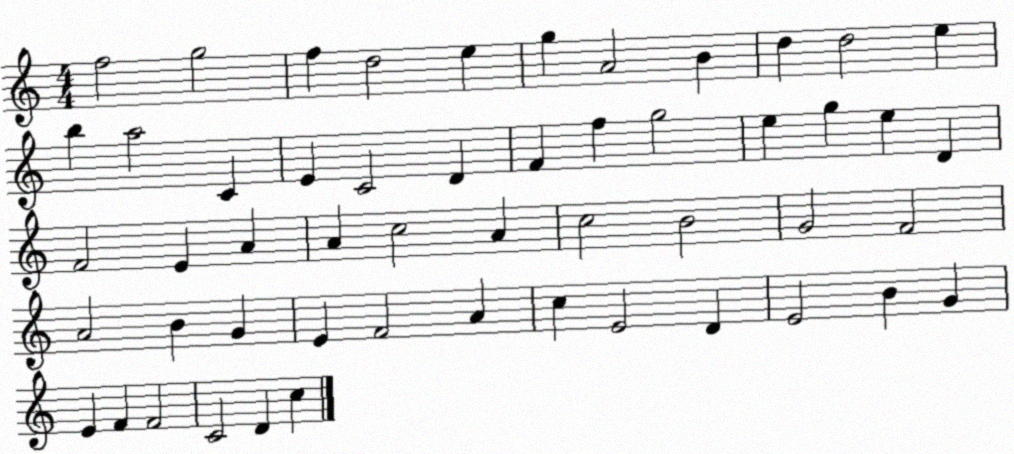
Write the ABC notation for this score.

X:1
T:
M:4/4
L:1/8
K:C
f4 g4 | f2 d4 e2 | g2 A4 B2 | d2 d4 e2 |
b2 a4 C2 | E2 C4 D2 | F2 f2 g4 | e2 g2 e2 D2 |
F4 E2 A2 | A2 c4 A2 | c4 B4 | G4 F4 |
A4 B2 G2 | E2 F4 A2 | c2 E4 D2 | E4 B2 G2 |
E2 F2 F4 | C4 D2 c2 |]